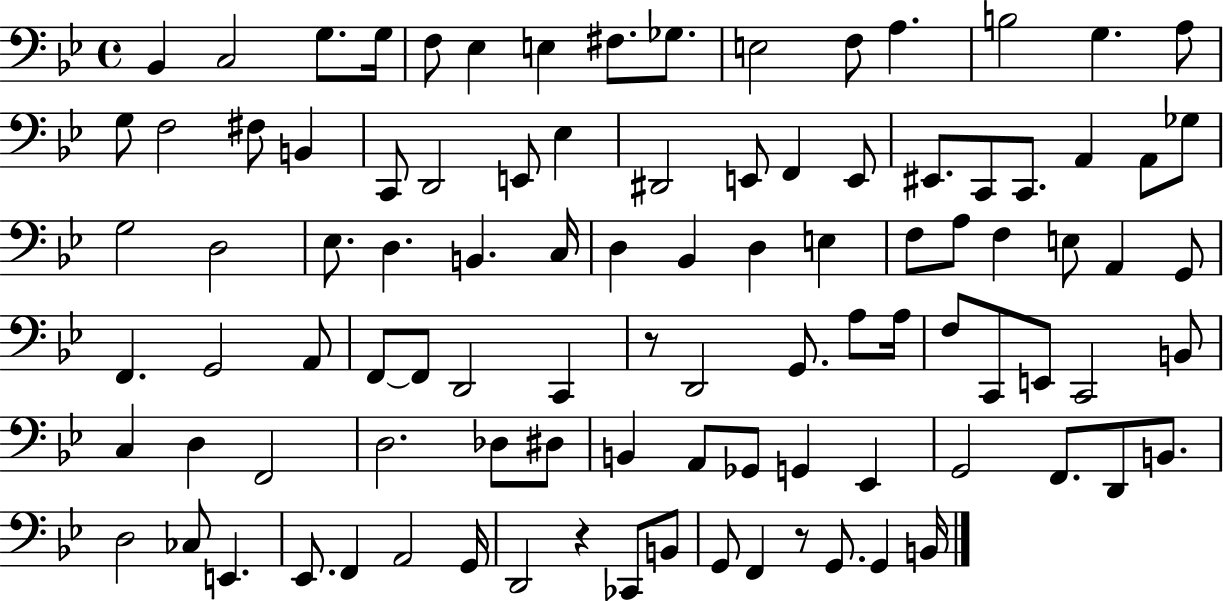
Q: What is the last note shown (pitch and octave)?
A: B2